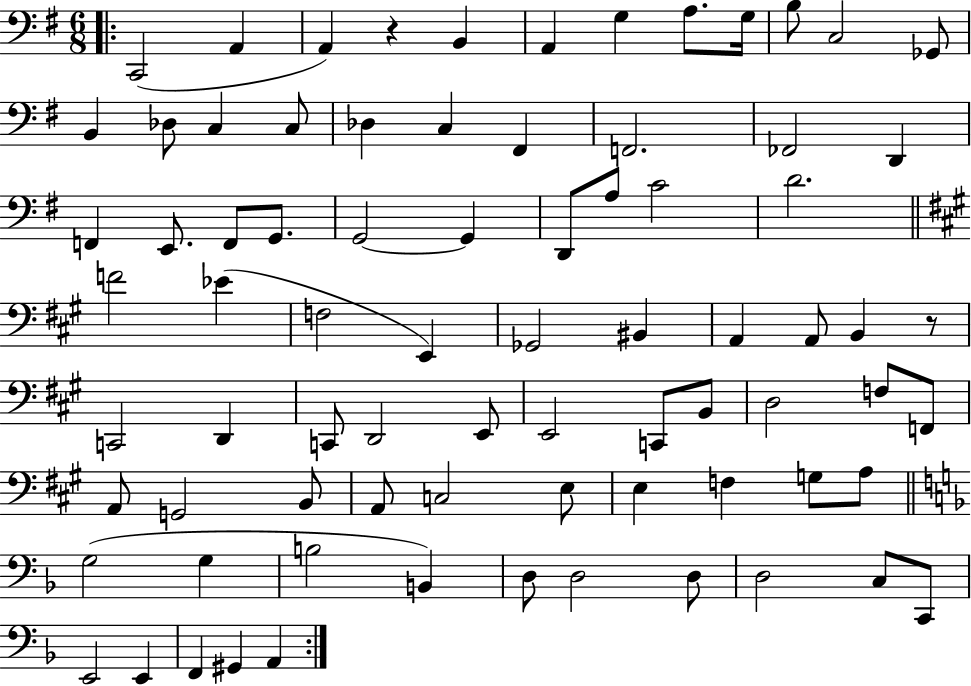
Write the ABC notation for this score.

X:1
T:
M:6/8
L:1/8
K:G clef=bass
|: (C,,4 A,,2 | A,,2) z2 B,,2 | A,,2 G,2 A,3/2 G,/2 | B, C,4 _G,, |
B,,2 _D, C,2 C, | _D,2 C,2 F,,2 | =F,,6 | _F,,4 D,,2 |
=F,,2 E,,3/2 =F,, G,,3/2 | G,,4- G,,2 | D,, A, C4 | D6 ||
K:A clef=bass
=F4 (_E2 | =F,4 E,,2) | _G,,4 ^B,,2 | A,,2 A,, B,,2 z |
=C,,4 D,,2 | =C,, D,,4 E,, | E,,4 =C,, B,, | D,4 =F, =F,, |
A,, =G,,4 B,, | A,, =C,4 E, | E,2 =F,2 =G, A, ||
K:Dm clef=bass
(G,4 G,2 | =B,4 =B,,2) | D, D,4 D, | D,4 C, C,, |
E,,4 E,,2 | F,,2 ^G,,2 A,,2 :|